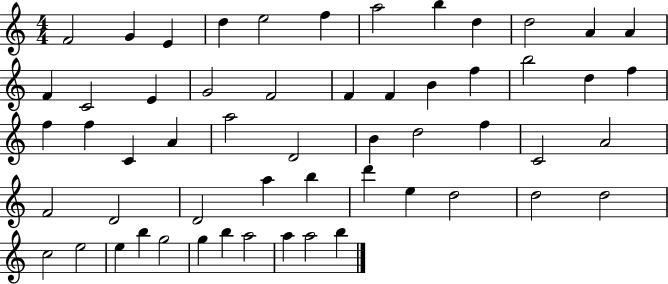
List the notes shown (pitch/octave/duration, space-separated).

F4/h G4/q E4/q D5/q E5/h F5/q A5/h B5/q D5/q D5/h A4/q A4/q F4/q C4/h E4/q G4/h F4/h F4/q F4/q B4/q F5/q B5/h D5/q F5/q F5/q F5/q C4/q A4/q A5/h D4/h B4/q D5/h F5/q C4/h A4/h F4/h D4/h D4/h A5/q B5/q D6/q E5/q D5/h D5/h D5/h C5/h E5/h E5/q B5/q G5/h G5/q B5/q A5/h A5/q A5/h B5/q